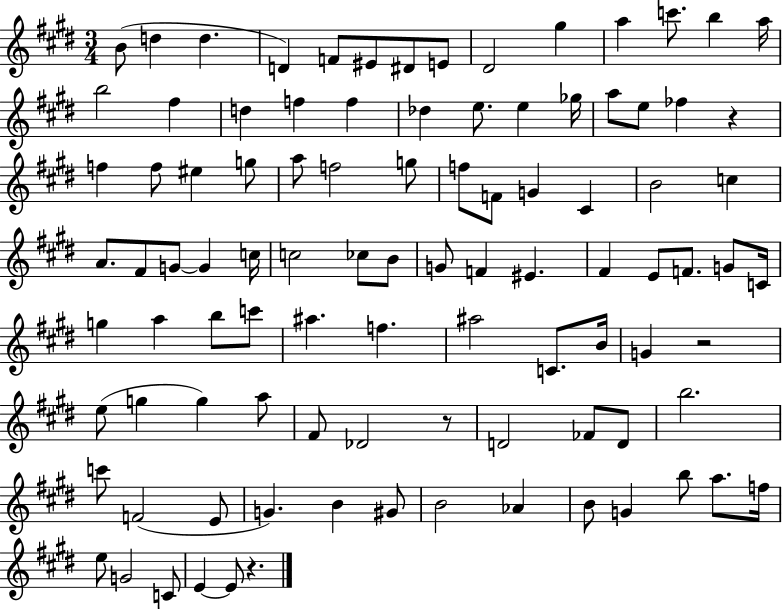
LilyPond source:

{
  \clef treble
  \numericTimeSignature
  \time 3/4
  \key e \major
  b'8( d''4 d''4. | d'4) f'8 eis'8 dis'8 e'8 | dis'2 gis''4 | a''4 c'''8. b''4 a''16 | \break b''2 fis''4 | d''4 f''4 f''4 | des''4 e''8. e''4 ges''16 | a''8 e''8 fes''4 r4 | \break f''4 f''8 eis''4 g''8 | a''8 f''2 g''8 | f''8 f'8 g'4 cis'4 | b'2 c''4 | \break a'8. fis'8 g'8~ g'4 c''16 | c''2 ces''8 b'8 | g'8 f'4 eis'4. | fis'4 e'8 f'8. g'8 c'16 | \break g''4 a''4 b''8 c'''8 | ais''4. f''4. | ais''2 c'8. b'16 | g'4 r2 | \break e''8( g''4 g''4) a''8 | fis'8 des'2 r8 | d'2 fes'8 d'8 | b''2. | \break c'''8 f'2( e'8 | g'4.) b'4 gis'8 | b'2 aes'4 | b'8 g'4 b''8 a''8. f''16 | \break e''8 g'2 c'8 | e'4~ e'8 r4. | \bar "|."
}